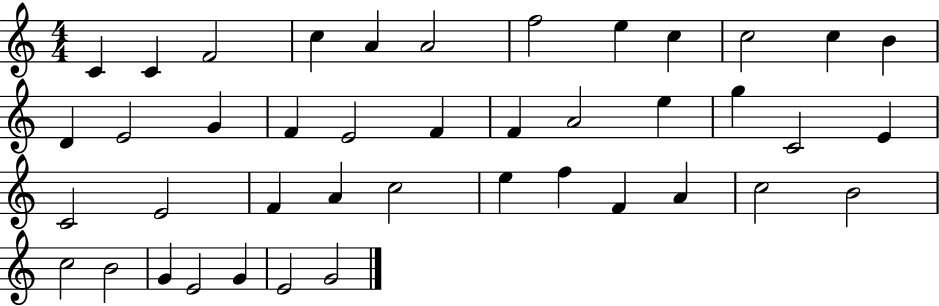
X:1
T:
M:4/4
L:1/8
K:C
C2 C2 F4 | c2 A2 A4 | f4 e2 c2 | c4 c2 B2 |
D2 E4 G2 | F2 E4 F2 | F2 A4 e2 | g2 C4 E2 |
C4 E4 | F2 A2 c4 | e2 f2 F2 A2 | c4 B4 |
c4 B4 | G2 E4 G2 | E4 G4 |]